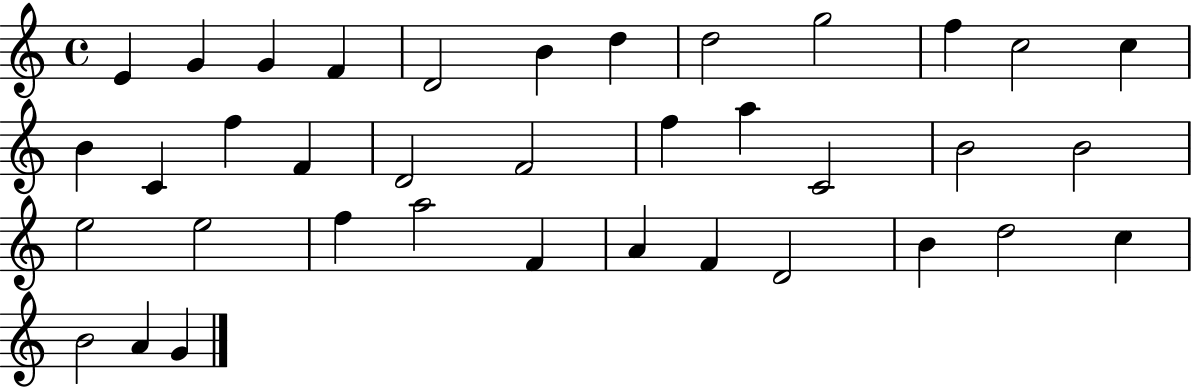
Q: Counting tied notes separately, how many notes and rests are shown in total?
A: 37